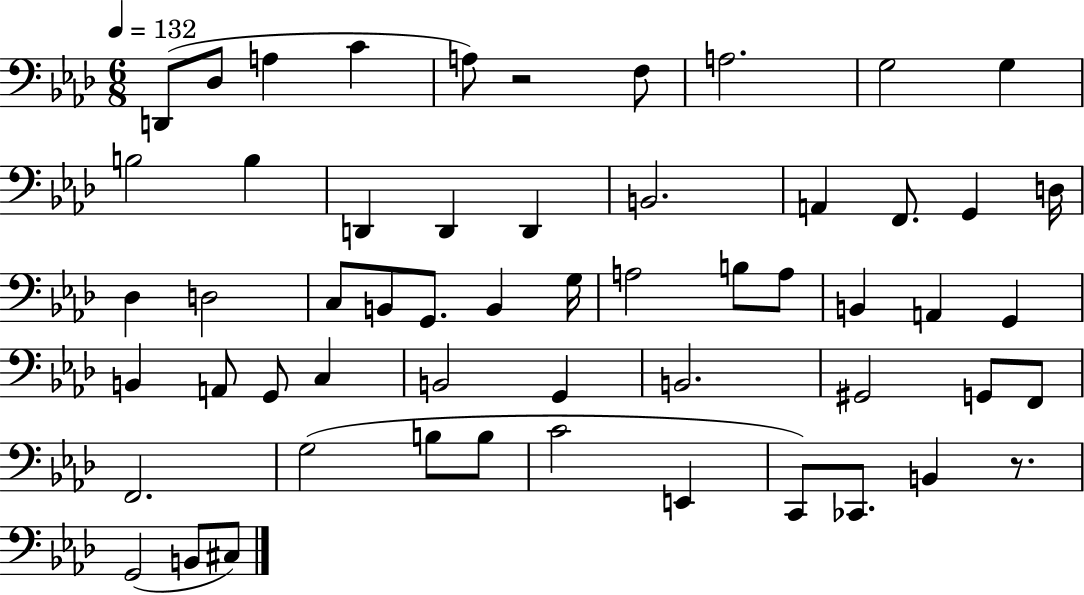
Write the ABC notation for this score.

X:1
T:
M:6/8
L:1/8
Q:1/4=132
K:Ab clef=bass
(=D,, _D, =A,2 C2 | =A,) z4 F, | =A,6 | G,4 G,2 |
=B,4 =B,2 | =D,,2 =D,,2 =D,,2 | =B,,6 | =A,,2 F,,3/2 G,,2 =D,/2 |
D,2 =D,4 | C, =B,, G,,3/2 =B,,2 G,/2 | =A,4 =B, =A, | =B,,2 =A,,2 G,,2 |
=B,,2 =A,, G,, C,2 | =B,,4 G,,2 | =B,,6 | ^G,,4 =G,, F,, |
F,,6 | (G,4 =B, =B, | C4 =E,,2 | C,,) _C,,3/2 =B,,2 z3/2 |
(G,,4 =B,, ^C,) |]